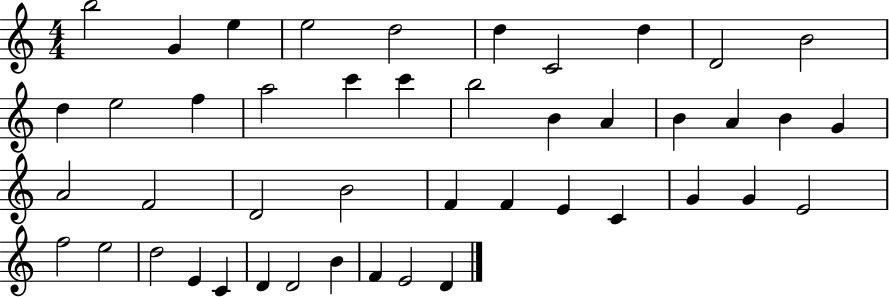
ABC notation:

X:1
T:
M:4/4
L:1/8
K:C
b4 G2 e2 | e4 d4 | d2 C4 d2 | D4 B4 |
d2 e4 f2 | a4 c'2 c'2 | b4 B2 A2 | B2 A2 B2 G2 |
A4 F4 | D4 B4 | F2 F2 E2 C2 | G2 G2 E4 |
f4 e4 | d4 E2 C2 | D2 D4 B2 | F2 E4 D2 |]